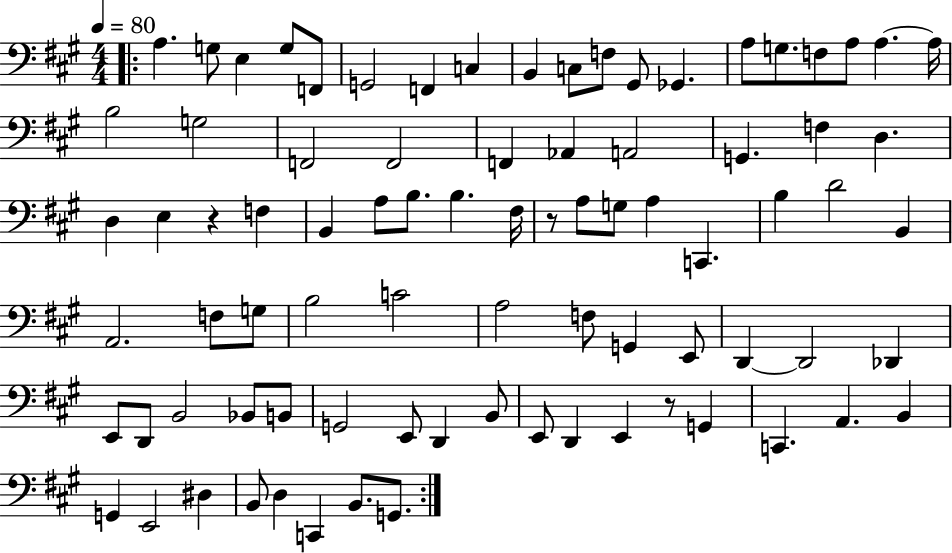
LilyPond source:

{
  \clef bass
  \numericTimeSignature
  \time 4/4
  \key a \major
  \tempo 4 = 80
  \repeat volta 2 { \bar ".|:" a4. g8 e4 g8 f,8 | g,2 f,4 c4 | b,4 c8 f8 gis,8 ges,4. | a8 g8. f8 a8 a4.~ a16 | \break b2 g2 | f,2 f,2 | f,4 aes,4 a,2 | g,4. f4 d4. | \break d4 e4 r4 f4 | b,4 a8 b8. b4. fis16 | r8 a8 g8 a4 c,4. | b4 d'2 b,4 | \break a,2. f8 g8 | b2 c'2 | a2 f8 g,4 e,8 | d,4~ d,2 des,4 | \break e,8 d,8 b,2 bes,8 b,8 | g,2 e,8 d,4 b,8 | e,8 d,4 e,4 r8 g,4 | c,4. a,4. b,4 | \break g,4 e,2 dis4 | b,8 d4 c,4 b,8. g,8. | }
}